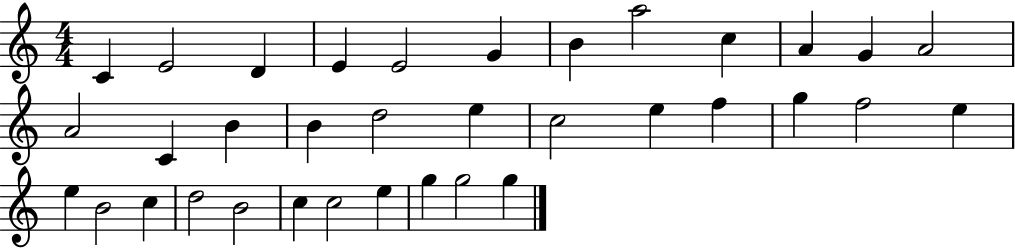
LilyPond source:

{
  \clef treble
  \numericTimeSignature
  \time 4/4
  \key c \major
  c'4 e'2 d'4 | e'4 e'2 g'4 | b'4 a''2 c''4 | a'4 g'4 a'2 | \break a'2 c'4 b'4 | b'4 d''2 e''4 | c''2 e''4 f''4 | g''4 f''2 e''4 | \break e''4 b'2 c''4 | d''2 b'2 | c''4 c''2 e''4 | g''4 g''2 g''4 | \break \bar "|."
}